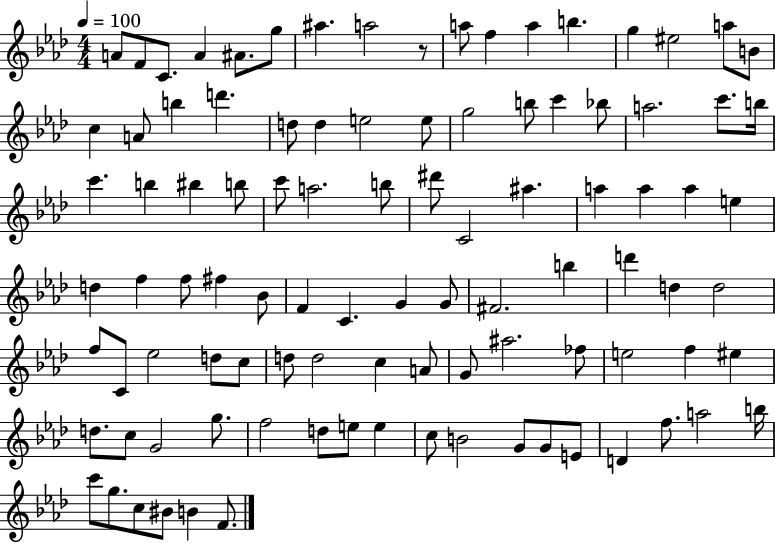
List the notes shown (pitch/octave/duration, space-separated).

A4/e F4/e C4/e. A4/q A#4/e. G5/e A#5/q. A5/h R/e A5/e F5/q A5/q B5/q. G5/q E#5/h A5/e B4/e C5/q A4/e B5/q D6/q. D5/e D5/q E5/h E5/e G5/h B5/e C6/q Bb5/e A5/h. C6/e. B5/s C6/q. B5/q B#5/q B5/e C6/e A5/h. B5/e D#6/e C4/h A#5/q. A5/q A5/q A5/q E5/q D5/q F5/q F5/e F#5/q Bb4/e F4/q C4/q. G4/q G4/e F#4/h. B5/q D6/q D5/q D5/h F5/e C4/e Eb5/h D5/e C5/e D5/e D5/h C5/q A4/e G4/e A#5/h. Fb5/e E5/h F5/q E#5/q D5/e. C5/e G4/h G5/e. F5/h D5/e E5/e E5/q C5/e B4/h G4/e G4/e E4/e D4/q F5/e. A5/h B5/s C6/e G5/e. C5/e B#4/e B4/q F4/e.